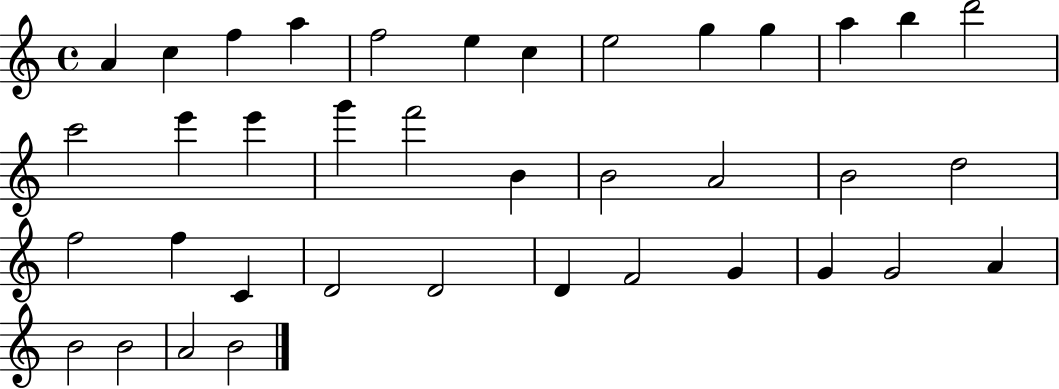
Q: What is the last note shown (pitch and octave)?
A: B4